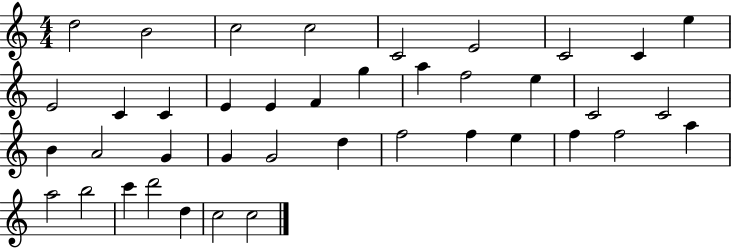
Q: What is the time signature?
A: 4/4